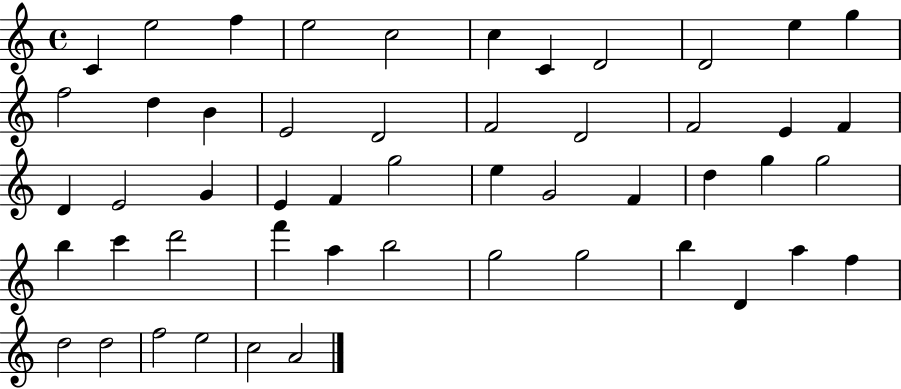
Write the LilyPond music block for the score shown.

{
  \clef treble
  \time 4/4
  \defaultTimeSignature
  \key c \major
  c'4 e''2 f''4 | e''2 c''2 | c''4 c'4 d'2 | d'2 e''4 g''4 | \break f''2 d''4 b'4 | e'2 d'2 | f'2 d'2 | f'2 e'4 f'4 | \break d'4 e'2 g'4 | e'4 f'4 g''2 | e''4 g'2 f'4 | d''4 g''4 g''2 | \break b''4 c'''4 d'''2 | f'''4 a''4 b''2 | g''2 g''2 | b''4 d'4 a''4 f''4 | \break d''2 d''2 | f''2 e''2 | c''2 a'2 | \bar "|."
}